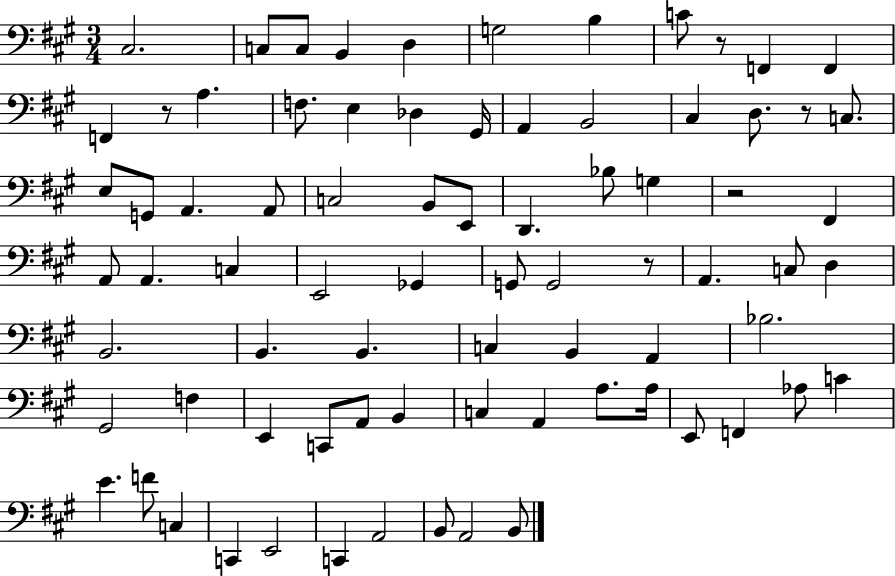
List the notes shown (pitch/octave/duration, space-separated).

C#3/h. C3/e C3/e B2/q D3/q G3/h B3/q C4/e R/e F2/q F2/q F2/q R/e A3/q. F3/e. E3/q Db3/q G#2/s A2/q B2/h C#3/q D3/e. R/e C3/e. E3/e G2/e A2/q. A2/e C3/h B2/e E2/e D2/q. Bb3/e G3/q R/h F#2/q A2/e A2/q. C3/q E2/h Gb2/q G2/e G2/h R/e A2/q. C3/e D3/q B2/h. B2/q. B2/q. C3/q B2/q A2/q Bb3/h. G#2/h F3/q E2/q C2/e A2/e B2/q C3/q A2/q A3/e. A3/s E2/e F2/q Ab3/e C4/q E4/q. F4/e C3/q C2/q E2/h C2/q A2/h B2/e A2/h B2/e